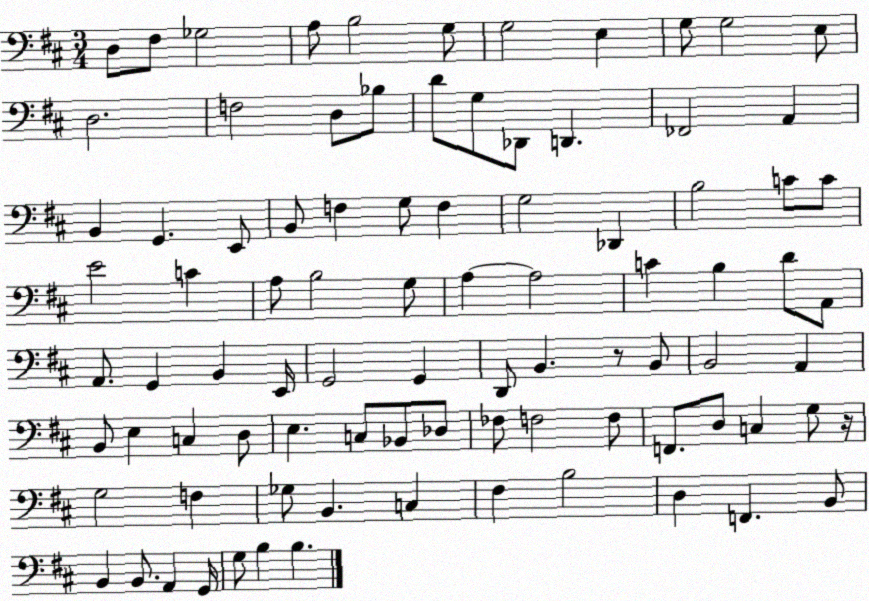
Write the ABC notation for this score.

X:1
T:
M:3/4
L:1/8
K:D clef=bass
D, F, _G,4 | A, B,4 G, | G,4 E,2 | G, G,4 E, |
D,6 | =F,4 D, _B, | D G, _D,, =D,,3 | _F,,4 A,,2 |
B,,2 G,,3 E,, | B,, =F,2 G, =F,2 | G,4 _D,,2 | B,4 =C =C |
E4 =C2 | A, B,4 G, | A,2- A,4 | =C2 B,2 D A,, |
A,,3/2 G,,2 B,,2 E,,/2 | G,,4 G,,2 | D,, B,,3 z B,, | B,,4 A,,2 |
B,, E,2 =C,2 D, | E,3 =C, _B,, _D, | _F, =F,4 =F, | =F,,3/2 D, =C,2 G, z/2 |
G,4 =F,2 | _G, B,,3 =C,2 | F,2 B,4 | D,2 =F,,3 B,, |
B,,2 B,,3/2 A,,2 G,,/2 | G, B,2 B,3 |]